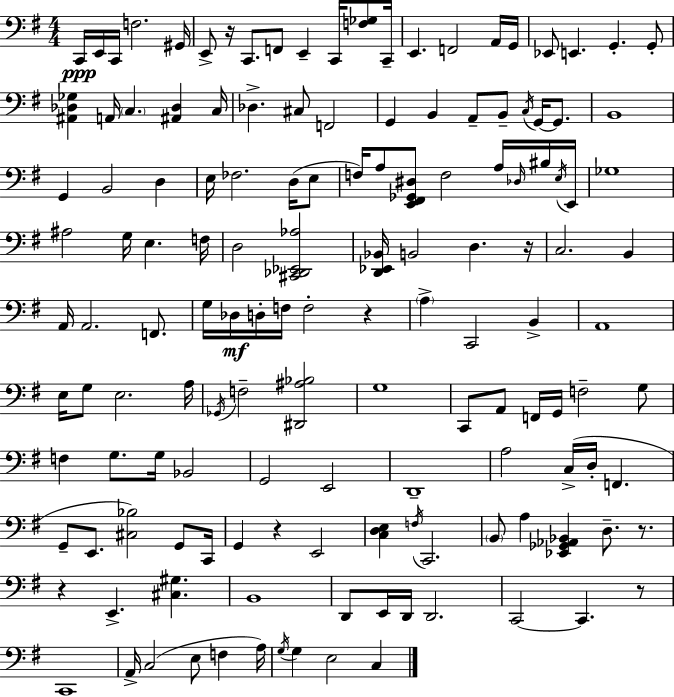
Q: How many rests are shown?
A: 7